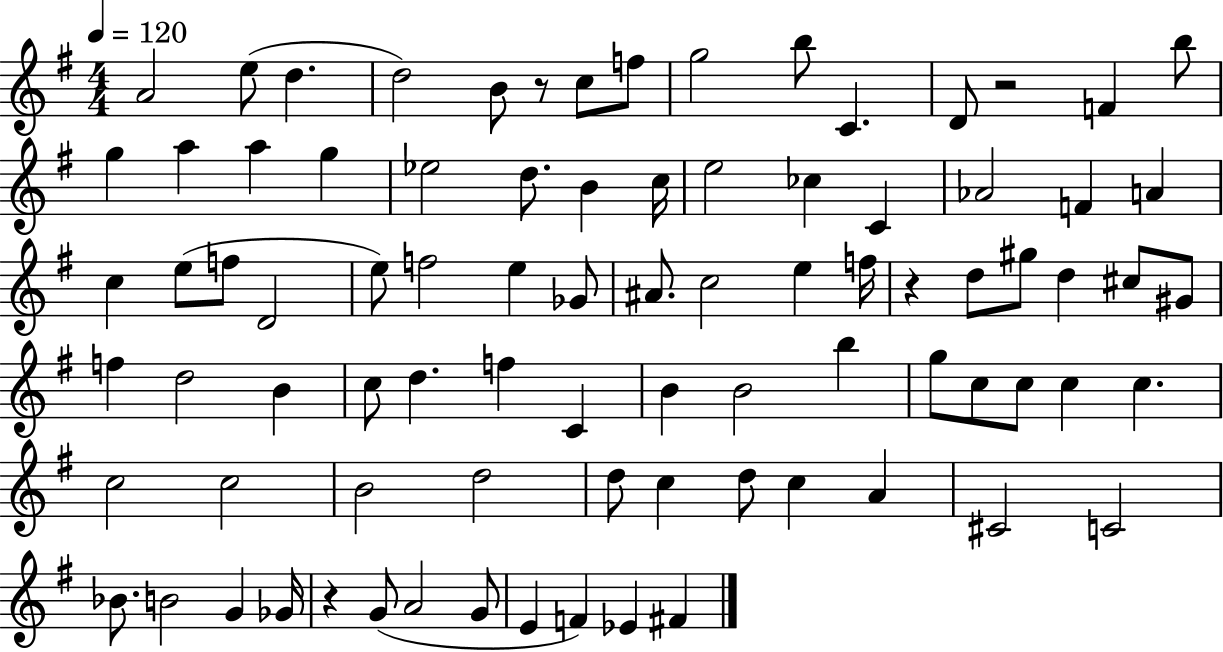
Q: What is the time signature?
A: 4/4